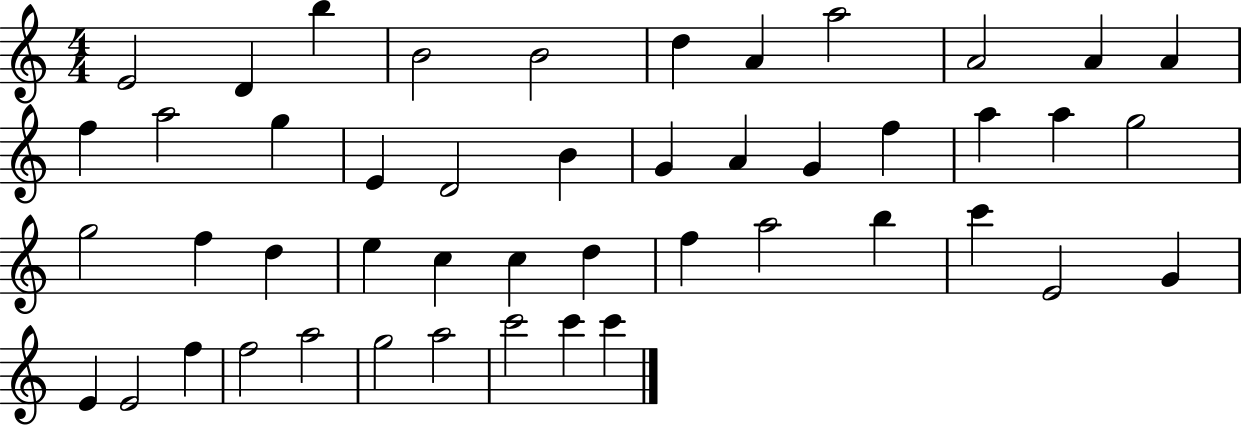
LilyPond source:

{
  \clef treble
  \numericTimeSignature
  \time 4/4
  \key c \major
  e'2 d'4 b''4 | b'2 b'2 | d''4 a'4 a''2 | a'2 a'4 a'4 | \break f''4 a''2 g''4 | e'4 d'2 b'4 | g'4 a'4 g'4 f''4 | a''4 a''4 g''2 | \break g''2 f''4 d''4 | e''4 c''4 c''4 d''4 | f''4 a''2 b''4 | c'''4 e'2 g'4 | \break e'4 e'2 f''4 | f''2 a''2 | g''2 a''2 | c'''2 c'''4 c'''4 | \break \bar "|."
}